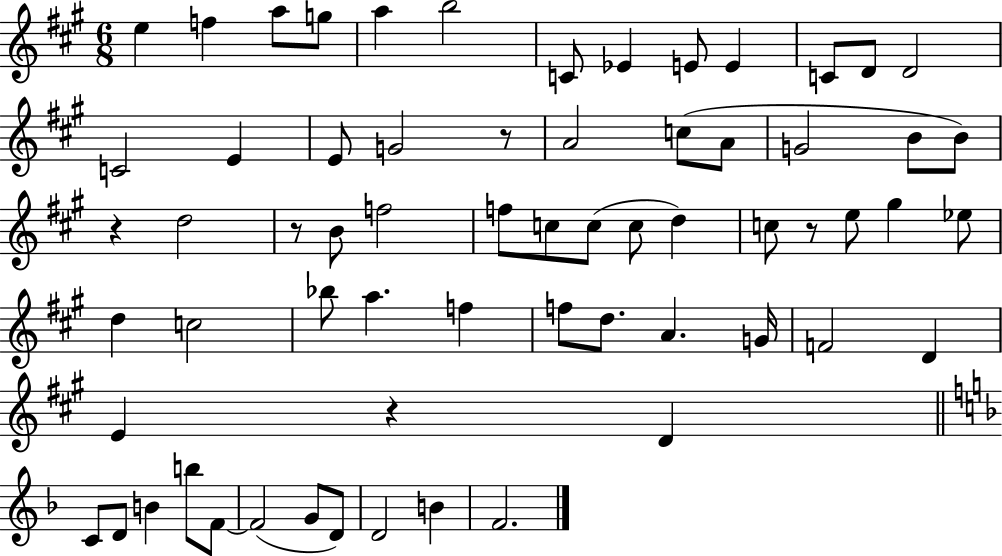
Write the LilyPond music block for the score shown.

{
  \clef treble
  \numericTimeSignature
  \time 6/8
  \key a \major
  e''4 f''4 a''8 g''8 | a''4 b''2 | c'8 ees'4 e'8 e'4 | c'8 d'8 d'2 | \break c'2 e'4 | e'8 g'2 r8 | a'2 c''8( a'8 | g'2 b'8 b'8) | \break r4 d''2 | r8 b'8 f''2 | f''8 c''8 c''8( c''8 d''4) | c''8 r8 e''8 gis''4 ees''8 | \break d''4 c''2 | bes''8 a''4. f''4 | f''8 d''8. a'4. g'16 | f'2 d'4 | \break e'4 r4 d'4 | \bar "||" \break \key f \major c'8 d'8 b'4 b''8 f'8~ | f'2( g'8 d'8) | d'2 b'4 | f'2. | \break \bar "|."
}